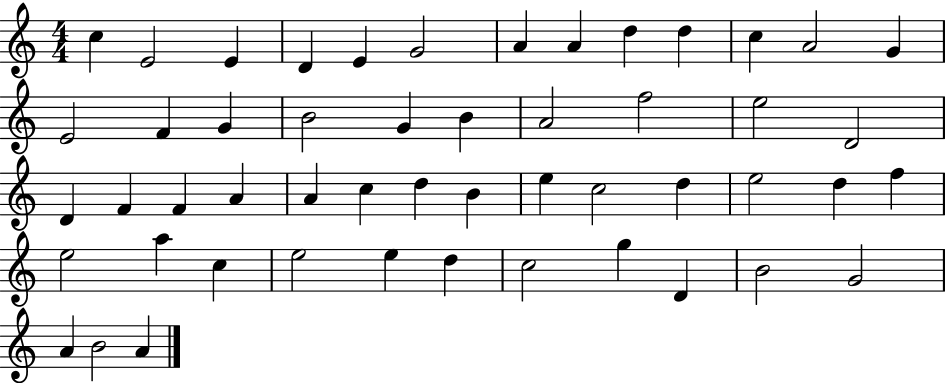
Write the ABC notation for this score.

X:1
T:
M:4/4
L:1/8
K:C
c2 E4 E2 | D2 E2 G4 | A2 A2 d2 d2 | c2 A4 G2 |
E4 F2 G2 | B4 G2 B2 | A4 f4 | e4 D4 |
D2 F2 F2 A2 | A2 c2 d2 B2 | e2 c4 d2 | e4 d2 f2 |
e4 a2 c2 | e4 e2 d2 | c4 g2 D2 | B4 G4 |
A2 B4 A2 |]